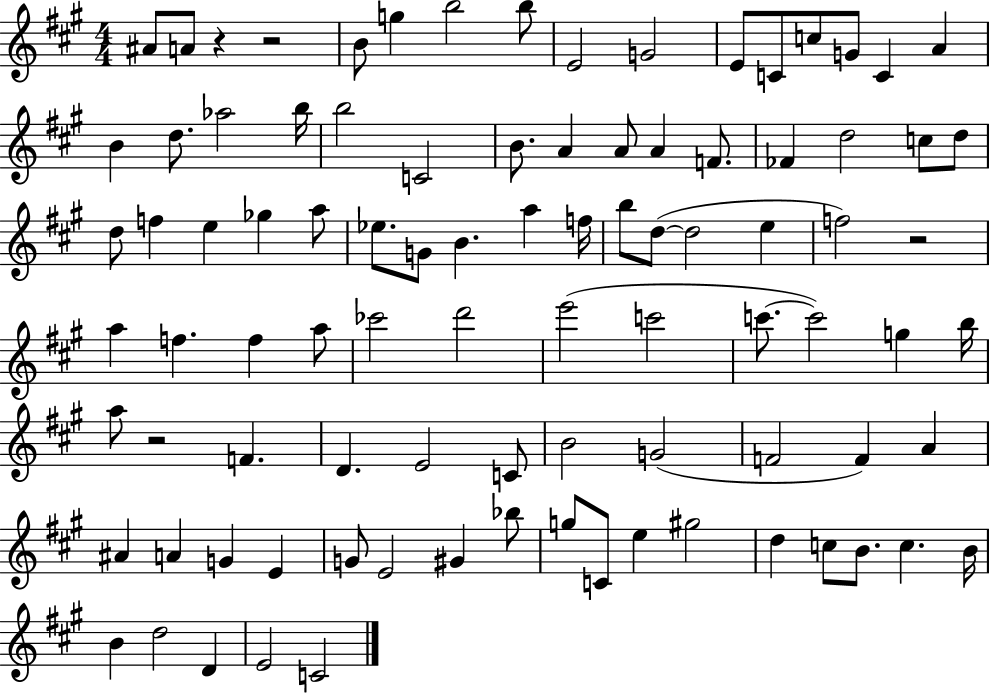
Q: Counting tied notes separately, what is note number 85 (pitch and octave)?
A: D5